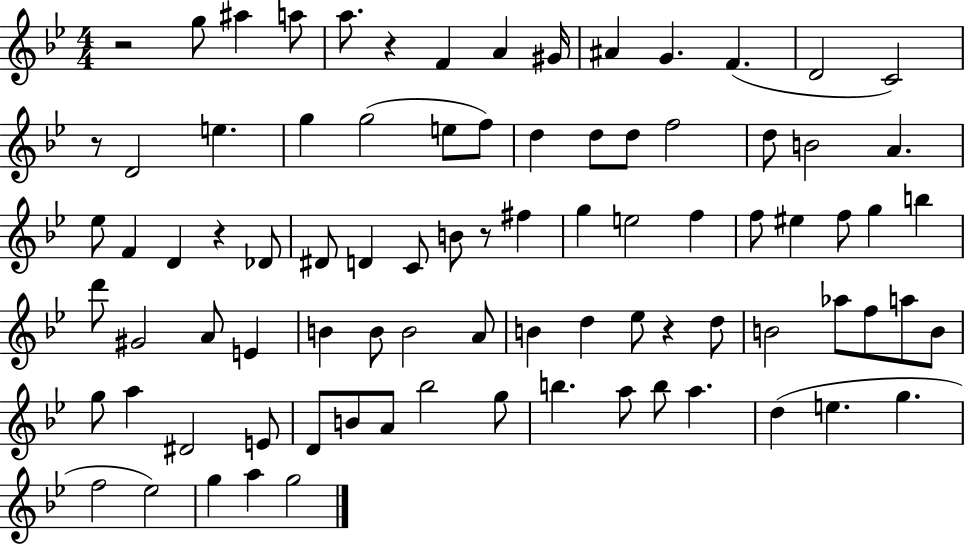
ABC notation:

X:1
T:
M:4/4
L:1/8
K:Bb
z4 g ^a2 =a | a3/2 z2 F2 A2 ^G/2 | ^A2 G3 (F3 | D4 C4) |
z D4 =e3 | g2 (g4 =e f) | d2 d d f4 | d =B4 A3 |
e F2 D2 z2 _D | ^D =D2 C =B z ^f2 | g2 =e4 f2 | f ^e2 f g2 =b2 |
d' ^G4 A =E2 | =B2 =B =B4 A | =B2 d2 e z2 d | =B4 _a f =a =B |
g a2 ^D4 =E | D =B A _b4 g | =b3 a =b a3 | (d2 =e3 g3 |
f4 e4) | g2 a2 g4 |]